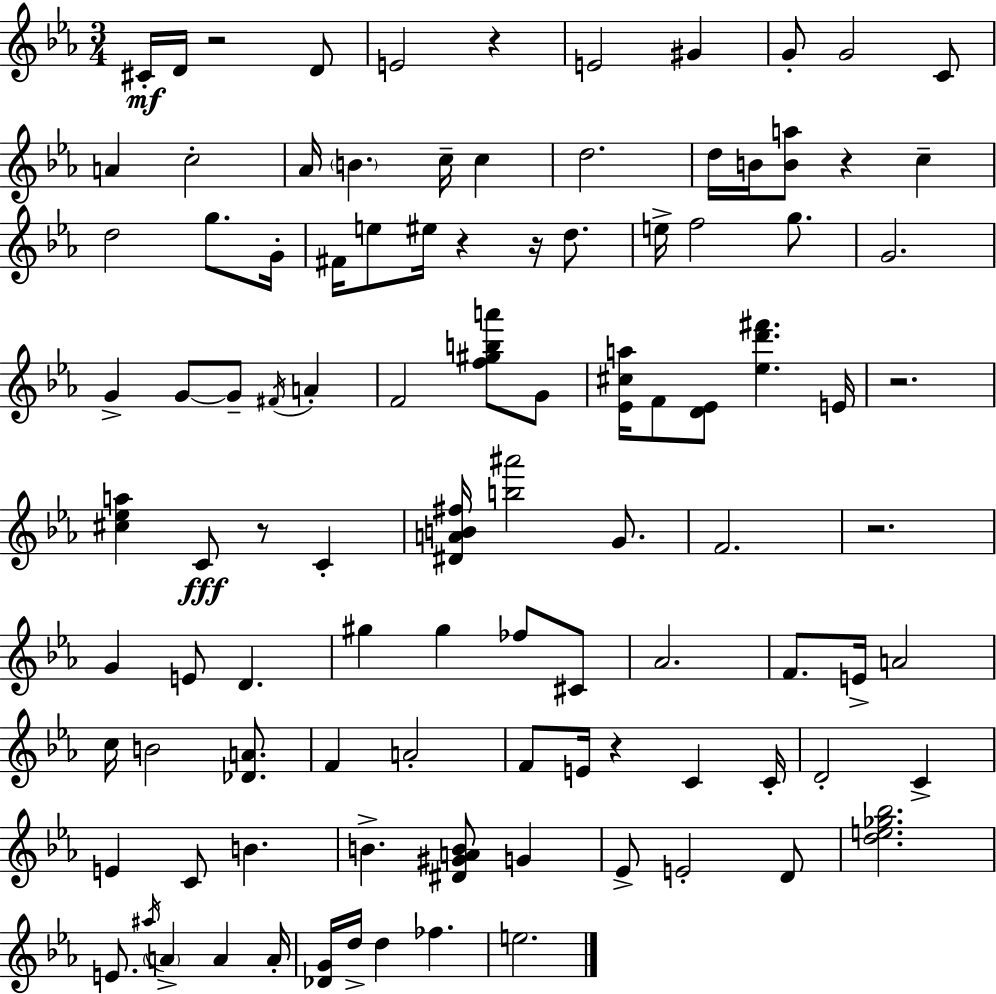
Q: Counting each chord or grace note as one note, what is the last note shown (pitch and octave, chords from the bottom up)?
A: E5